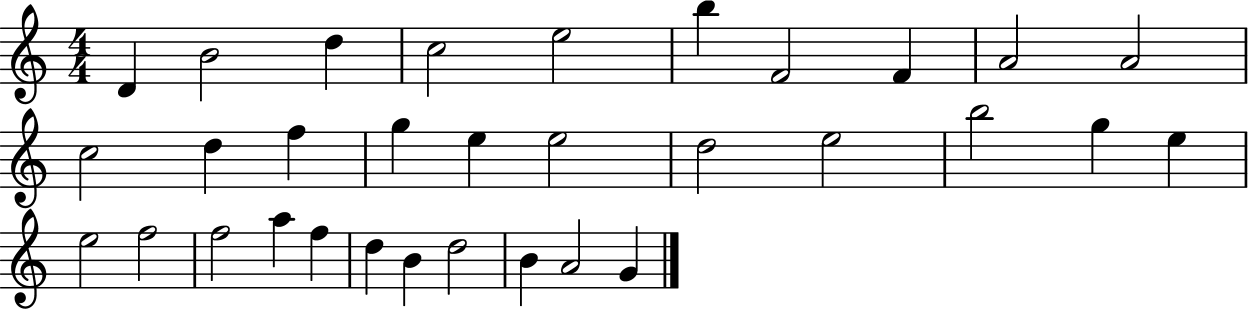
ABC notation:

X:1
T:
M:4/4
L:1/8
K:C
D2 B4 d2 | c4 e4 | b2 F4 F2 | A4 A4 |
c4 d2 f2 | g2 e2 e4 | d4 e4 | b4 g2 e2 |
e4 f4 | f4 a2 f2 | d2 B2 d4 | B2 A4 G2 |]